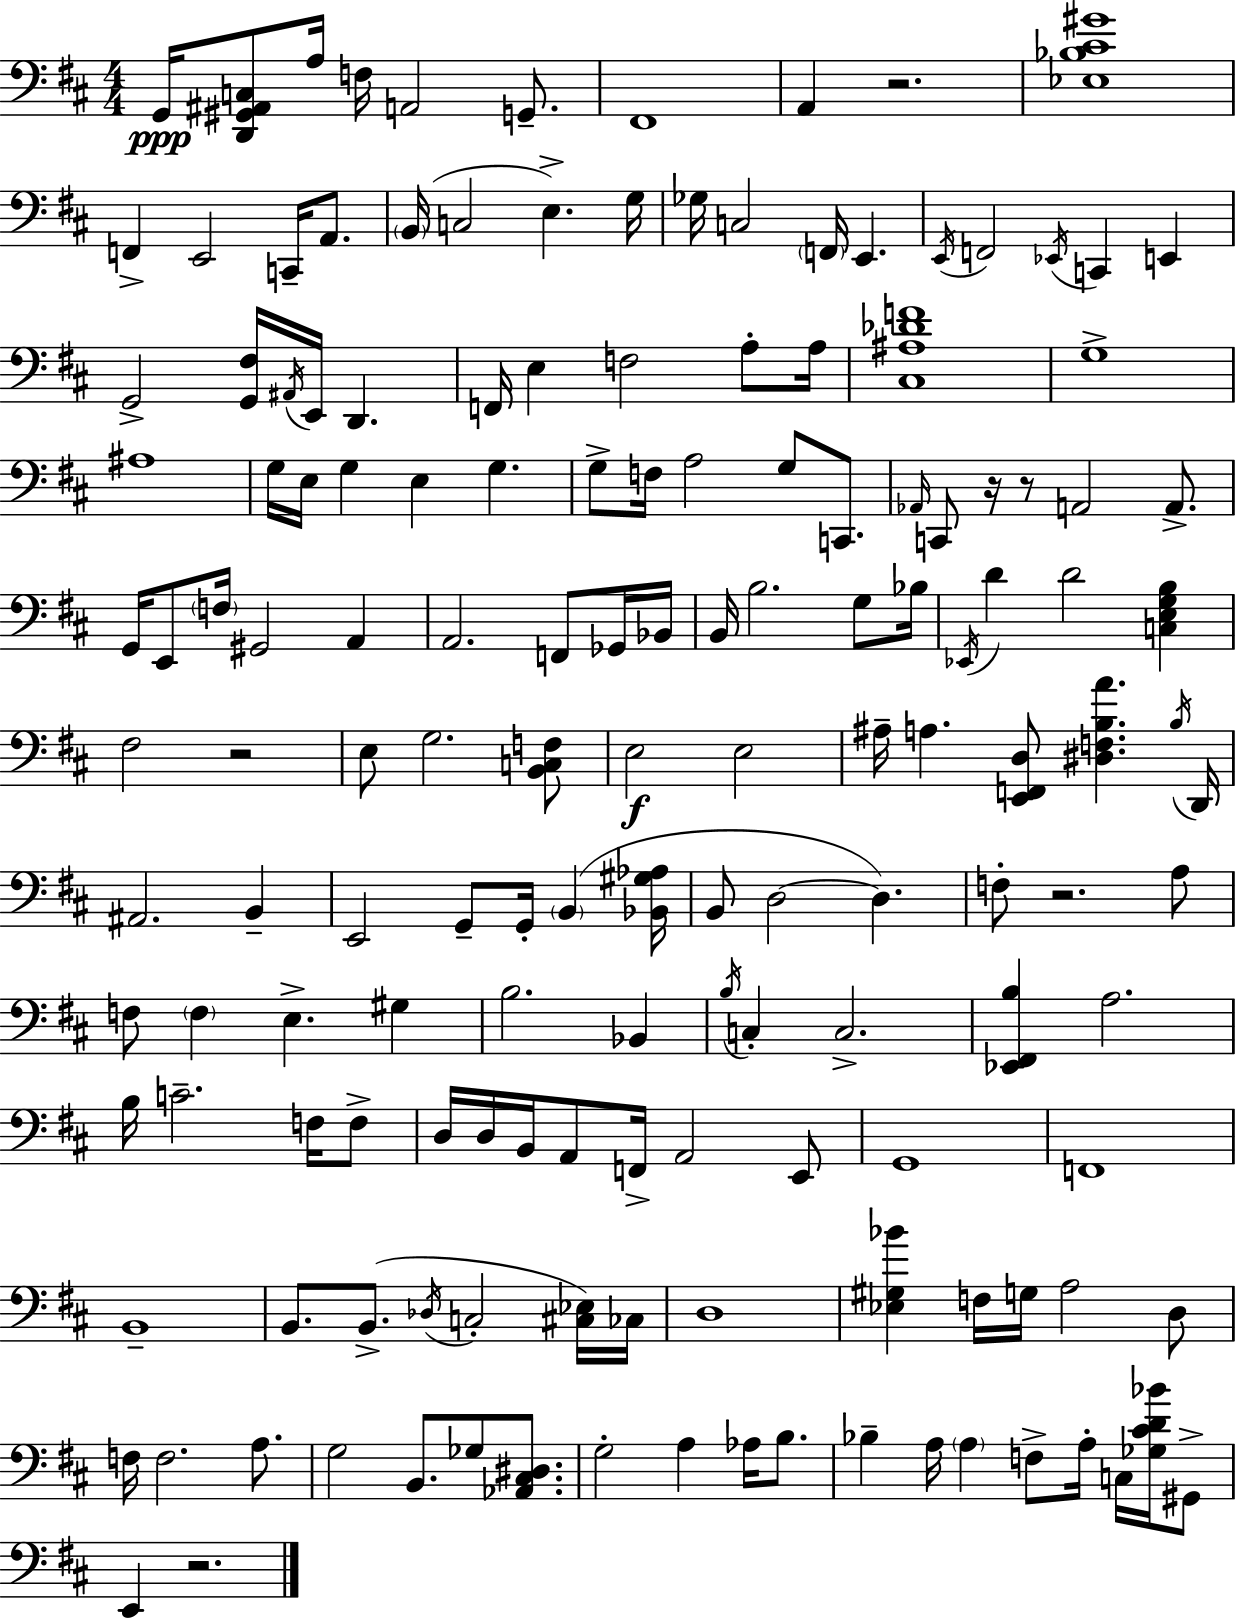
X:1
T:
M:4/4
L:1/8
K:D clef=bass
!ppp!G,,/2 [D,,^G,,^A,,=C,] =A,/2 =F,/2 =A,,4 !tenuto!=G,,3/2 | F,,8 | A,,2 z6 | [_E,_B,C^G]8 |
!accent!=F,,2 E,,4 !tenuto!=C,,/2 A,,3/2 | (B,,/2 =C,4 !accent!E,3) G,/2 | _G,/2 =C,4 =F,,/2 E,,3 | {/E,,/2} =F,,4 {/_E,,/2} =C,,2 =E,,2 |
!accent!G,,4 [G,,F,]/2 {/^A,,/2} E,,/2 D,,3 | =F,,/2 E,2 =F,4 .A, A,/2 | [C,^A,_D=F]8 | !accent!G,8 |
^A,8 | G,/2 E,/2 G,2 E,2 G,3 | !accent!G, =F,/2 A,4 G, =C,,3/2 | {_A,,/2} =C,, z/2 z =A,,4 !accent!=A,,3/2 |
G,,/2 E,, =F,/2 ^G,,4 A,,2 | A,,6 =F,, _G,,/2 _B,,/2 | B,,/2 B,6 G, _B,/2 | {/_E,,/2} D2 D4 [=C,=E,G,B,]2 |
F,4 z4 | E, G,6 [B,,=C,=F,] | !f!E,4 E,4 | !tenuto!^A,/2 =A,3 [E,,=F,,D,] [^D,=F,B,=A]3 {/B,/2} =D,,/2 |
^A,,6 !tenuto!B,,2 | E,,4 !tenuto!G,, .G,,/2 (B,,2 [_B,,^G,_A,]/2 | B,, D,4- D,3) | .=F, z6 A, |
=F, =F,2 !accent!E,3 ^G,2 | B,6 _B,,2 | {/B,/2} .=C,2 !accent!=C,6 | [_E,,F,,B,]2 A,6 |
B,/2 !tenuto!=C6 =F,/2 !accent!=F, | D,/2 D,/2 B,,/2 A,, !accent!=F,,/2 A,,4 E,, | G,,8 | =F,,8 |
!tenuto!B,,8 | B,,3/2 (!accent!B,,3/2 {/_D,/2} .=C,4 [^C,_E,]/2) _C,/2 | D,8 | [_E,^G,_B]2 =F,/2 =G,/2 A,4 D, |
=F,/2 =F,6 A,3/2 | G,4 B,,3/2 _G, [_A,,C,^D,]3/2 | .G,4 A,2 _A,/2 B,3/2 | !tenuto!_B,2 A,/2 A,2 !accent!=F, .A,/2 =C,/2 [_G,^CD_B]/2 !accent!^G,, |
E,,2 z6 |]